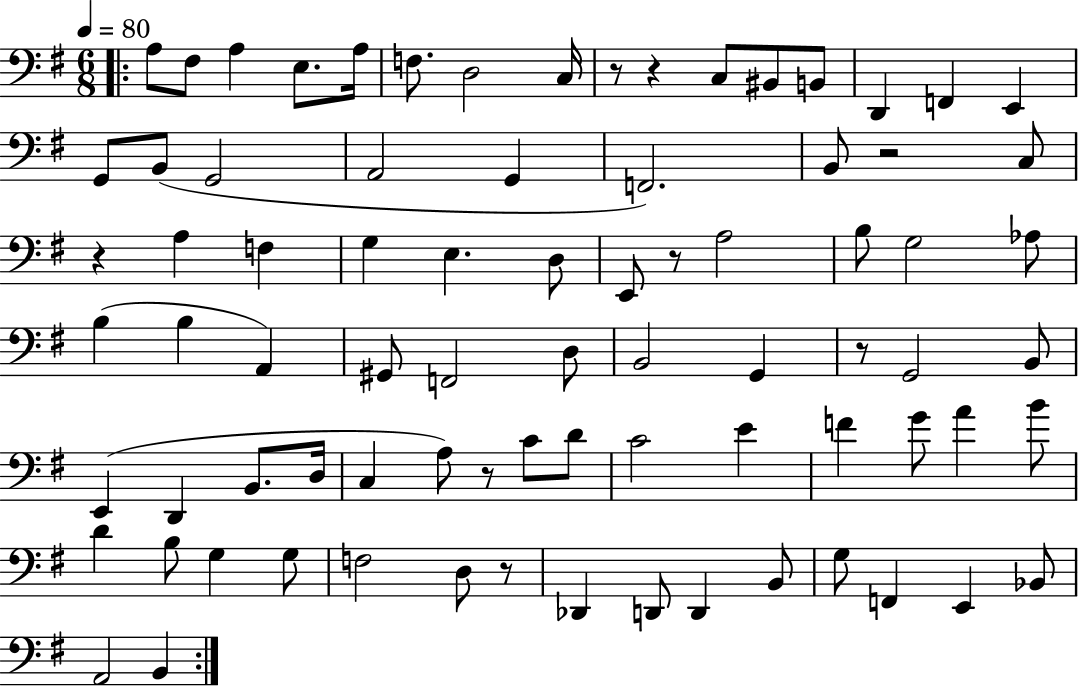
{
  \clef bass
  \numericTimeSignature
  \time 6/8
  \key g \major
  \tempo 4 = 80
  \repeat volta 2 { \bar ".|:" a8 fis8 a4 e8. a16 | f8. d2 c16 | r8 r4 c8 bis,8 b,8 | d,4 f,4 e,4 | \break g,8 b,8( g,2 | a,2 g,4 | f,2.) | b,8 r2 c8 | \break r4 a4 f4 | g4 e4. d8 | e,8 r8 a2 | b8 g2 aes8 | \break b4( b4 a,4) | gis,8 f,2 d8 | b,2 g,4 | r8 g,2 b,8 | \break e,4( d,4 b,8. d16 | c4 a8) r8 c'8 d'8 | c'2 e'4 | f'4 g'8 a'4 b'8 | \break d'4 b8 g4 g8 | f2 d8 r8 | des,4 d,8 d,4 b,8 | g8 f,4 e,4 bes,8 | \break a,2 b,4 | }
}